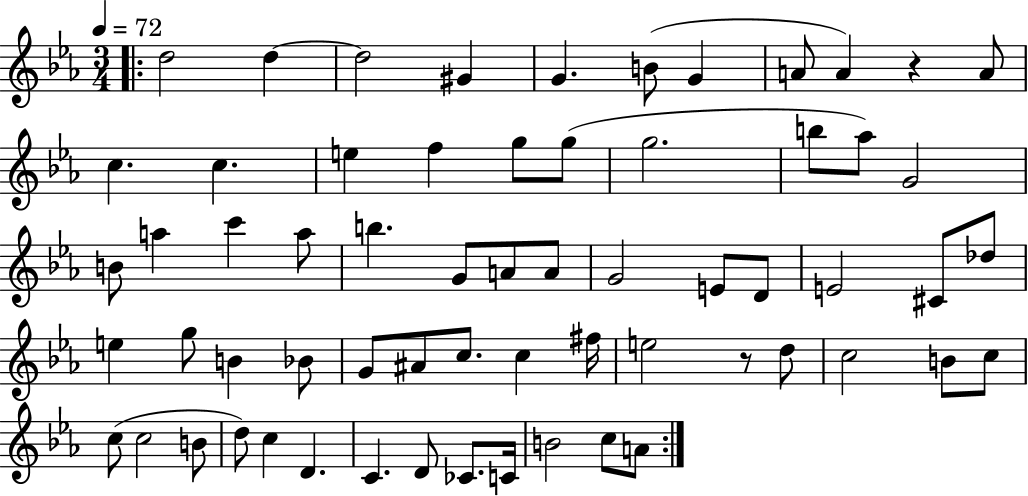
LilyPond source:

{
  \clef treble
  \numericTimeSignature
  \time 3/4
  \key ees \major
  \tempo 4 = 72
  \repeat volta 2 { \bar ".|:" d''2 d''4~ | d''2 gis'4 | g'4. b'8( g'4 | a'8 a'4) r4 a'8 | \break c''4. c''4. | e''4 f''4 g''8 g''8( | g''2. | b''8 aes''8) g'2 | \break b'8 a''4 c'''4 a''8 | b''4. g'8 a'8 a'8 | g'2 e'8 d'8 | e'2 cis'8 des''8 | \break e''4 g''8 b'4 bes'8 | g'8 ais'8 c''8. c''4 fis''16 | e''2 r8 d''8 | c''2 b'8 c''8 | \break c''8( c''2 b'8 | d''8) c''4 d'4. | c'4. d'8 ces'8. c'16 | b'2 c''8 a'8 | \break }
}